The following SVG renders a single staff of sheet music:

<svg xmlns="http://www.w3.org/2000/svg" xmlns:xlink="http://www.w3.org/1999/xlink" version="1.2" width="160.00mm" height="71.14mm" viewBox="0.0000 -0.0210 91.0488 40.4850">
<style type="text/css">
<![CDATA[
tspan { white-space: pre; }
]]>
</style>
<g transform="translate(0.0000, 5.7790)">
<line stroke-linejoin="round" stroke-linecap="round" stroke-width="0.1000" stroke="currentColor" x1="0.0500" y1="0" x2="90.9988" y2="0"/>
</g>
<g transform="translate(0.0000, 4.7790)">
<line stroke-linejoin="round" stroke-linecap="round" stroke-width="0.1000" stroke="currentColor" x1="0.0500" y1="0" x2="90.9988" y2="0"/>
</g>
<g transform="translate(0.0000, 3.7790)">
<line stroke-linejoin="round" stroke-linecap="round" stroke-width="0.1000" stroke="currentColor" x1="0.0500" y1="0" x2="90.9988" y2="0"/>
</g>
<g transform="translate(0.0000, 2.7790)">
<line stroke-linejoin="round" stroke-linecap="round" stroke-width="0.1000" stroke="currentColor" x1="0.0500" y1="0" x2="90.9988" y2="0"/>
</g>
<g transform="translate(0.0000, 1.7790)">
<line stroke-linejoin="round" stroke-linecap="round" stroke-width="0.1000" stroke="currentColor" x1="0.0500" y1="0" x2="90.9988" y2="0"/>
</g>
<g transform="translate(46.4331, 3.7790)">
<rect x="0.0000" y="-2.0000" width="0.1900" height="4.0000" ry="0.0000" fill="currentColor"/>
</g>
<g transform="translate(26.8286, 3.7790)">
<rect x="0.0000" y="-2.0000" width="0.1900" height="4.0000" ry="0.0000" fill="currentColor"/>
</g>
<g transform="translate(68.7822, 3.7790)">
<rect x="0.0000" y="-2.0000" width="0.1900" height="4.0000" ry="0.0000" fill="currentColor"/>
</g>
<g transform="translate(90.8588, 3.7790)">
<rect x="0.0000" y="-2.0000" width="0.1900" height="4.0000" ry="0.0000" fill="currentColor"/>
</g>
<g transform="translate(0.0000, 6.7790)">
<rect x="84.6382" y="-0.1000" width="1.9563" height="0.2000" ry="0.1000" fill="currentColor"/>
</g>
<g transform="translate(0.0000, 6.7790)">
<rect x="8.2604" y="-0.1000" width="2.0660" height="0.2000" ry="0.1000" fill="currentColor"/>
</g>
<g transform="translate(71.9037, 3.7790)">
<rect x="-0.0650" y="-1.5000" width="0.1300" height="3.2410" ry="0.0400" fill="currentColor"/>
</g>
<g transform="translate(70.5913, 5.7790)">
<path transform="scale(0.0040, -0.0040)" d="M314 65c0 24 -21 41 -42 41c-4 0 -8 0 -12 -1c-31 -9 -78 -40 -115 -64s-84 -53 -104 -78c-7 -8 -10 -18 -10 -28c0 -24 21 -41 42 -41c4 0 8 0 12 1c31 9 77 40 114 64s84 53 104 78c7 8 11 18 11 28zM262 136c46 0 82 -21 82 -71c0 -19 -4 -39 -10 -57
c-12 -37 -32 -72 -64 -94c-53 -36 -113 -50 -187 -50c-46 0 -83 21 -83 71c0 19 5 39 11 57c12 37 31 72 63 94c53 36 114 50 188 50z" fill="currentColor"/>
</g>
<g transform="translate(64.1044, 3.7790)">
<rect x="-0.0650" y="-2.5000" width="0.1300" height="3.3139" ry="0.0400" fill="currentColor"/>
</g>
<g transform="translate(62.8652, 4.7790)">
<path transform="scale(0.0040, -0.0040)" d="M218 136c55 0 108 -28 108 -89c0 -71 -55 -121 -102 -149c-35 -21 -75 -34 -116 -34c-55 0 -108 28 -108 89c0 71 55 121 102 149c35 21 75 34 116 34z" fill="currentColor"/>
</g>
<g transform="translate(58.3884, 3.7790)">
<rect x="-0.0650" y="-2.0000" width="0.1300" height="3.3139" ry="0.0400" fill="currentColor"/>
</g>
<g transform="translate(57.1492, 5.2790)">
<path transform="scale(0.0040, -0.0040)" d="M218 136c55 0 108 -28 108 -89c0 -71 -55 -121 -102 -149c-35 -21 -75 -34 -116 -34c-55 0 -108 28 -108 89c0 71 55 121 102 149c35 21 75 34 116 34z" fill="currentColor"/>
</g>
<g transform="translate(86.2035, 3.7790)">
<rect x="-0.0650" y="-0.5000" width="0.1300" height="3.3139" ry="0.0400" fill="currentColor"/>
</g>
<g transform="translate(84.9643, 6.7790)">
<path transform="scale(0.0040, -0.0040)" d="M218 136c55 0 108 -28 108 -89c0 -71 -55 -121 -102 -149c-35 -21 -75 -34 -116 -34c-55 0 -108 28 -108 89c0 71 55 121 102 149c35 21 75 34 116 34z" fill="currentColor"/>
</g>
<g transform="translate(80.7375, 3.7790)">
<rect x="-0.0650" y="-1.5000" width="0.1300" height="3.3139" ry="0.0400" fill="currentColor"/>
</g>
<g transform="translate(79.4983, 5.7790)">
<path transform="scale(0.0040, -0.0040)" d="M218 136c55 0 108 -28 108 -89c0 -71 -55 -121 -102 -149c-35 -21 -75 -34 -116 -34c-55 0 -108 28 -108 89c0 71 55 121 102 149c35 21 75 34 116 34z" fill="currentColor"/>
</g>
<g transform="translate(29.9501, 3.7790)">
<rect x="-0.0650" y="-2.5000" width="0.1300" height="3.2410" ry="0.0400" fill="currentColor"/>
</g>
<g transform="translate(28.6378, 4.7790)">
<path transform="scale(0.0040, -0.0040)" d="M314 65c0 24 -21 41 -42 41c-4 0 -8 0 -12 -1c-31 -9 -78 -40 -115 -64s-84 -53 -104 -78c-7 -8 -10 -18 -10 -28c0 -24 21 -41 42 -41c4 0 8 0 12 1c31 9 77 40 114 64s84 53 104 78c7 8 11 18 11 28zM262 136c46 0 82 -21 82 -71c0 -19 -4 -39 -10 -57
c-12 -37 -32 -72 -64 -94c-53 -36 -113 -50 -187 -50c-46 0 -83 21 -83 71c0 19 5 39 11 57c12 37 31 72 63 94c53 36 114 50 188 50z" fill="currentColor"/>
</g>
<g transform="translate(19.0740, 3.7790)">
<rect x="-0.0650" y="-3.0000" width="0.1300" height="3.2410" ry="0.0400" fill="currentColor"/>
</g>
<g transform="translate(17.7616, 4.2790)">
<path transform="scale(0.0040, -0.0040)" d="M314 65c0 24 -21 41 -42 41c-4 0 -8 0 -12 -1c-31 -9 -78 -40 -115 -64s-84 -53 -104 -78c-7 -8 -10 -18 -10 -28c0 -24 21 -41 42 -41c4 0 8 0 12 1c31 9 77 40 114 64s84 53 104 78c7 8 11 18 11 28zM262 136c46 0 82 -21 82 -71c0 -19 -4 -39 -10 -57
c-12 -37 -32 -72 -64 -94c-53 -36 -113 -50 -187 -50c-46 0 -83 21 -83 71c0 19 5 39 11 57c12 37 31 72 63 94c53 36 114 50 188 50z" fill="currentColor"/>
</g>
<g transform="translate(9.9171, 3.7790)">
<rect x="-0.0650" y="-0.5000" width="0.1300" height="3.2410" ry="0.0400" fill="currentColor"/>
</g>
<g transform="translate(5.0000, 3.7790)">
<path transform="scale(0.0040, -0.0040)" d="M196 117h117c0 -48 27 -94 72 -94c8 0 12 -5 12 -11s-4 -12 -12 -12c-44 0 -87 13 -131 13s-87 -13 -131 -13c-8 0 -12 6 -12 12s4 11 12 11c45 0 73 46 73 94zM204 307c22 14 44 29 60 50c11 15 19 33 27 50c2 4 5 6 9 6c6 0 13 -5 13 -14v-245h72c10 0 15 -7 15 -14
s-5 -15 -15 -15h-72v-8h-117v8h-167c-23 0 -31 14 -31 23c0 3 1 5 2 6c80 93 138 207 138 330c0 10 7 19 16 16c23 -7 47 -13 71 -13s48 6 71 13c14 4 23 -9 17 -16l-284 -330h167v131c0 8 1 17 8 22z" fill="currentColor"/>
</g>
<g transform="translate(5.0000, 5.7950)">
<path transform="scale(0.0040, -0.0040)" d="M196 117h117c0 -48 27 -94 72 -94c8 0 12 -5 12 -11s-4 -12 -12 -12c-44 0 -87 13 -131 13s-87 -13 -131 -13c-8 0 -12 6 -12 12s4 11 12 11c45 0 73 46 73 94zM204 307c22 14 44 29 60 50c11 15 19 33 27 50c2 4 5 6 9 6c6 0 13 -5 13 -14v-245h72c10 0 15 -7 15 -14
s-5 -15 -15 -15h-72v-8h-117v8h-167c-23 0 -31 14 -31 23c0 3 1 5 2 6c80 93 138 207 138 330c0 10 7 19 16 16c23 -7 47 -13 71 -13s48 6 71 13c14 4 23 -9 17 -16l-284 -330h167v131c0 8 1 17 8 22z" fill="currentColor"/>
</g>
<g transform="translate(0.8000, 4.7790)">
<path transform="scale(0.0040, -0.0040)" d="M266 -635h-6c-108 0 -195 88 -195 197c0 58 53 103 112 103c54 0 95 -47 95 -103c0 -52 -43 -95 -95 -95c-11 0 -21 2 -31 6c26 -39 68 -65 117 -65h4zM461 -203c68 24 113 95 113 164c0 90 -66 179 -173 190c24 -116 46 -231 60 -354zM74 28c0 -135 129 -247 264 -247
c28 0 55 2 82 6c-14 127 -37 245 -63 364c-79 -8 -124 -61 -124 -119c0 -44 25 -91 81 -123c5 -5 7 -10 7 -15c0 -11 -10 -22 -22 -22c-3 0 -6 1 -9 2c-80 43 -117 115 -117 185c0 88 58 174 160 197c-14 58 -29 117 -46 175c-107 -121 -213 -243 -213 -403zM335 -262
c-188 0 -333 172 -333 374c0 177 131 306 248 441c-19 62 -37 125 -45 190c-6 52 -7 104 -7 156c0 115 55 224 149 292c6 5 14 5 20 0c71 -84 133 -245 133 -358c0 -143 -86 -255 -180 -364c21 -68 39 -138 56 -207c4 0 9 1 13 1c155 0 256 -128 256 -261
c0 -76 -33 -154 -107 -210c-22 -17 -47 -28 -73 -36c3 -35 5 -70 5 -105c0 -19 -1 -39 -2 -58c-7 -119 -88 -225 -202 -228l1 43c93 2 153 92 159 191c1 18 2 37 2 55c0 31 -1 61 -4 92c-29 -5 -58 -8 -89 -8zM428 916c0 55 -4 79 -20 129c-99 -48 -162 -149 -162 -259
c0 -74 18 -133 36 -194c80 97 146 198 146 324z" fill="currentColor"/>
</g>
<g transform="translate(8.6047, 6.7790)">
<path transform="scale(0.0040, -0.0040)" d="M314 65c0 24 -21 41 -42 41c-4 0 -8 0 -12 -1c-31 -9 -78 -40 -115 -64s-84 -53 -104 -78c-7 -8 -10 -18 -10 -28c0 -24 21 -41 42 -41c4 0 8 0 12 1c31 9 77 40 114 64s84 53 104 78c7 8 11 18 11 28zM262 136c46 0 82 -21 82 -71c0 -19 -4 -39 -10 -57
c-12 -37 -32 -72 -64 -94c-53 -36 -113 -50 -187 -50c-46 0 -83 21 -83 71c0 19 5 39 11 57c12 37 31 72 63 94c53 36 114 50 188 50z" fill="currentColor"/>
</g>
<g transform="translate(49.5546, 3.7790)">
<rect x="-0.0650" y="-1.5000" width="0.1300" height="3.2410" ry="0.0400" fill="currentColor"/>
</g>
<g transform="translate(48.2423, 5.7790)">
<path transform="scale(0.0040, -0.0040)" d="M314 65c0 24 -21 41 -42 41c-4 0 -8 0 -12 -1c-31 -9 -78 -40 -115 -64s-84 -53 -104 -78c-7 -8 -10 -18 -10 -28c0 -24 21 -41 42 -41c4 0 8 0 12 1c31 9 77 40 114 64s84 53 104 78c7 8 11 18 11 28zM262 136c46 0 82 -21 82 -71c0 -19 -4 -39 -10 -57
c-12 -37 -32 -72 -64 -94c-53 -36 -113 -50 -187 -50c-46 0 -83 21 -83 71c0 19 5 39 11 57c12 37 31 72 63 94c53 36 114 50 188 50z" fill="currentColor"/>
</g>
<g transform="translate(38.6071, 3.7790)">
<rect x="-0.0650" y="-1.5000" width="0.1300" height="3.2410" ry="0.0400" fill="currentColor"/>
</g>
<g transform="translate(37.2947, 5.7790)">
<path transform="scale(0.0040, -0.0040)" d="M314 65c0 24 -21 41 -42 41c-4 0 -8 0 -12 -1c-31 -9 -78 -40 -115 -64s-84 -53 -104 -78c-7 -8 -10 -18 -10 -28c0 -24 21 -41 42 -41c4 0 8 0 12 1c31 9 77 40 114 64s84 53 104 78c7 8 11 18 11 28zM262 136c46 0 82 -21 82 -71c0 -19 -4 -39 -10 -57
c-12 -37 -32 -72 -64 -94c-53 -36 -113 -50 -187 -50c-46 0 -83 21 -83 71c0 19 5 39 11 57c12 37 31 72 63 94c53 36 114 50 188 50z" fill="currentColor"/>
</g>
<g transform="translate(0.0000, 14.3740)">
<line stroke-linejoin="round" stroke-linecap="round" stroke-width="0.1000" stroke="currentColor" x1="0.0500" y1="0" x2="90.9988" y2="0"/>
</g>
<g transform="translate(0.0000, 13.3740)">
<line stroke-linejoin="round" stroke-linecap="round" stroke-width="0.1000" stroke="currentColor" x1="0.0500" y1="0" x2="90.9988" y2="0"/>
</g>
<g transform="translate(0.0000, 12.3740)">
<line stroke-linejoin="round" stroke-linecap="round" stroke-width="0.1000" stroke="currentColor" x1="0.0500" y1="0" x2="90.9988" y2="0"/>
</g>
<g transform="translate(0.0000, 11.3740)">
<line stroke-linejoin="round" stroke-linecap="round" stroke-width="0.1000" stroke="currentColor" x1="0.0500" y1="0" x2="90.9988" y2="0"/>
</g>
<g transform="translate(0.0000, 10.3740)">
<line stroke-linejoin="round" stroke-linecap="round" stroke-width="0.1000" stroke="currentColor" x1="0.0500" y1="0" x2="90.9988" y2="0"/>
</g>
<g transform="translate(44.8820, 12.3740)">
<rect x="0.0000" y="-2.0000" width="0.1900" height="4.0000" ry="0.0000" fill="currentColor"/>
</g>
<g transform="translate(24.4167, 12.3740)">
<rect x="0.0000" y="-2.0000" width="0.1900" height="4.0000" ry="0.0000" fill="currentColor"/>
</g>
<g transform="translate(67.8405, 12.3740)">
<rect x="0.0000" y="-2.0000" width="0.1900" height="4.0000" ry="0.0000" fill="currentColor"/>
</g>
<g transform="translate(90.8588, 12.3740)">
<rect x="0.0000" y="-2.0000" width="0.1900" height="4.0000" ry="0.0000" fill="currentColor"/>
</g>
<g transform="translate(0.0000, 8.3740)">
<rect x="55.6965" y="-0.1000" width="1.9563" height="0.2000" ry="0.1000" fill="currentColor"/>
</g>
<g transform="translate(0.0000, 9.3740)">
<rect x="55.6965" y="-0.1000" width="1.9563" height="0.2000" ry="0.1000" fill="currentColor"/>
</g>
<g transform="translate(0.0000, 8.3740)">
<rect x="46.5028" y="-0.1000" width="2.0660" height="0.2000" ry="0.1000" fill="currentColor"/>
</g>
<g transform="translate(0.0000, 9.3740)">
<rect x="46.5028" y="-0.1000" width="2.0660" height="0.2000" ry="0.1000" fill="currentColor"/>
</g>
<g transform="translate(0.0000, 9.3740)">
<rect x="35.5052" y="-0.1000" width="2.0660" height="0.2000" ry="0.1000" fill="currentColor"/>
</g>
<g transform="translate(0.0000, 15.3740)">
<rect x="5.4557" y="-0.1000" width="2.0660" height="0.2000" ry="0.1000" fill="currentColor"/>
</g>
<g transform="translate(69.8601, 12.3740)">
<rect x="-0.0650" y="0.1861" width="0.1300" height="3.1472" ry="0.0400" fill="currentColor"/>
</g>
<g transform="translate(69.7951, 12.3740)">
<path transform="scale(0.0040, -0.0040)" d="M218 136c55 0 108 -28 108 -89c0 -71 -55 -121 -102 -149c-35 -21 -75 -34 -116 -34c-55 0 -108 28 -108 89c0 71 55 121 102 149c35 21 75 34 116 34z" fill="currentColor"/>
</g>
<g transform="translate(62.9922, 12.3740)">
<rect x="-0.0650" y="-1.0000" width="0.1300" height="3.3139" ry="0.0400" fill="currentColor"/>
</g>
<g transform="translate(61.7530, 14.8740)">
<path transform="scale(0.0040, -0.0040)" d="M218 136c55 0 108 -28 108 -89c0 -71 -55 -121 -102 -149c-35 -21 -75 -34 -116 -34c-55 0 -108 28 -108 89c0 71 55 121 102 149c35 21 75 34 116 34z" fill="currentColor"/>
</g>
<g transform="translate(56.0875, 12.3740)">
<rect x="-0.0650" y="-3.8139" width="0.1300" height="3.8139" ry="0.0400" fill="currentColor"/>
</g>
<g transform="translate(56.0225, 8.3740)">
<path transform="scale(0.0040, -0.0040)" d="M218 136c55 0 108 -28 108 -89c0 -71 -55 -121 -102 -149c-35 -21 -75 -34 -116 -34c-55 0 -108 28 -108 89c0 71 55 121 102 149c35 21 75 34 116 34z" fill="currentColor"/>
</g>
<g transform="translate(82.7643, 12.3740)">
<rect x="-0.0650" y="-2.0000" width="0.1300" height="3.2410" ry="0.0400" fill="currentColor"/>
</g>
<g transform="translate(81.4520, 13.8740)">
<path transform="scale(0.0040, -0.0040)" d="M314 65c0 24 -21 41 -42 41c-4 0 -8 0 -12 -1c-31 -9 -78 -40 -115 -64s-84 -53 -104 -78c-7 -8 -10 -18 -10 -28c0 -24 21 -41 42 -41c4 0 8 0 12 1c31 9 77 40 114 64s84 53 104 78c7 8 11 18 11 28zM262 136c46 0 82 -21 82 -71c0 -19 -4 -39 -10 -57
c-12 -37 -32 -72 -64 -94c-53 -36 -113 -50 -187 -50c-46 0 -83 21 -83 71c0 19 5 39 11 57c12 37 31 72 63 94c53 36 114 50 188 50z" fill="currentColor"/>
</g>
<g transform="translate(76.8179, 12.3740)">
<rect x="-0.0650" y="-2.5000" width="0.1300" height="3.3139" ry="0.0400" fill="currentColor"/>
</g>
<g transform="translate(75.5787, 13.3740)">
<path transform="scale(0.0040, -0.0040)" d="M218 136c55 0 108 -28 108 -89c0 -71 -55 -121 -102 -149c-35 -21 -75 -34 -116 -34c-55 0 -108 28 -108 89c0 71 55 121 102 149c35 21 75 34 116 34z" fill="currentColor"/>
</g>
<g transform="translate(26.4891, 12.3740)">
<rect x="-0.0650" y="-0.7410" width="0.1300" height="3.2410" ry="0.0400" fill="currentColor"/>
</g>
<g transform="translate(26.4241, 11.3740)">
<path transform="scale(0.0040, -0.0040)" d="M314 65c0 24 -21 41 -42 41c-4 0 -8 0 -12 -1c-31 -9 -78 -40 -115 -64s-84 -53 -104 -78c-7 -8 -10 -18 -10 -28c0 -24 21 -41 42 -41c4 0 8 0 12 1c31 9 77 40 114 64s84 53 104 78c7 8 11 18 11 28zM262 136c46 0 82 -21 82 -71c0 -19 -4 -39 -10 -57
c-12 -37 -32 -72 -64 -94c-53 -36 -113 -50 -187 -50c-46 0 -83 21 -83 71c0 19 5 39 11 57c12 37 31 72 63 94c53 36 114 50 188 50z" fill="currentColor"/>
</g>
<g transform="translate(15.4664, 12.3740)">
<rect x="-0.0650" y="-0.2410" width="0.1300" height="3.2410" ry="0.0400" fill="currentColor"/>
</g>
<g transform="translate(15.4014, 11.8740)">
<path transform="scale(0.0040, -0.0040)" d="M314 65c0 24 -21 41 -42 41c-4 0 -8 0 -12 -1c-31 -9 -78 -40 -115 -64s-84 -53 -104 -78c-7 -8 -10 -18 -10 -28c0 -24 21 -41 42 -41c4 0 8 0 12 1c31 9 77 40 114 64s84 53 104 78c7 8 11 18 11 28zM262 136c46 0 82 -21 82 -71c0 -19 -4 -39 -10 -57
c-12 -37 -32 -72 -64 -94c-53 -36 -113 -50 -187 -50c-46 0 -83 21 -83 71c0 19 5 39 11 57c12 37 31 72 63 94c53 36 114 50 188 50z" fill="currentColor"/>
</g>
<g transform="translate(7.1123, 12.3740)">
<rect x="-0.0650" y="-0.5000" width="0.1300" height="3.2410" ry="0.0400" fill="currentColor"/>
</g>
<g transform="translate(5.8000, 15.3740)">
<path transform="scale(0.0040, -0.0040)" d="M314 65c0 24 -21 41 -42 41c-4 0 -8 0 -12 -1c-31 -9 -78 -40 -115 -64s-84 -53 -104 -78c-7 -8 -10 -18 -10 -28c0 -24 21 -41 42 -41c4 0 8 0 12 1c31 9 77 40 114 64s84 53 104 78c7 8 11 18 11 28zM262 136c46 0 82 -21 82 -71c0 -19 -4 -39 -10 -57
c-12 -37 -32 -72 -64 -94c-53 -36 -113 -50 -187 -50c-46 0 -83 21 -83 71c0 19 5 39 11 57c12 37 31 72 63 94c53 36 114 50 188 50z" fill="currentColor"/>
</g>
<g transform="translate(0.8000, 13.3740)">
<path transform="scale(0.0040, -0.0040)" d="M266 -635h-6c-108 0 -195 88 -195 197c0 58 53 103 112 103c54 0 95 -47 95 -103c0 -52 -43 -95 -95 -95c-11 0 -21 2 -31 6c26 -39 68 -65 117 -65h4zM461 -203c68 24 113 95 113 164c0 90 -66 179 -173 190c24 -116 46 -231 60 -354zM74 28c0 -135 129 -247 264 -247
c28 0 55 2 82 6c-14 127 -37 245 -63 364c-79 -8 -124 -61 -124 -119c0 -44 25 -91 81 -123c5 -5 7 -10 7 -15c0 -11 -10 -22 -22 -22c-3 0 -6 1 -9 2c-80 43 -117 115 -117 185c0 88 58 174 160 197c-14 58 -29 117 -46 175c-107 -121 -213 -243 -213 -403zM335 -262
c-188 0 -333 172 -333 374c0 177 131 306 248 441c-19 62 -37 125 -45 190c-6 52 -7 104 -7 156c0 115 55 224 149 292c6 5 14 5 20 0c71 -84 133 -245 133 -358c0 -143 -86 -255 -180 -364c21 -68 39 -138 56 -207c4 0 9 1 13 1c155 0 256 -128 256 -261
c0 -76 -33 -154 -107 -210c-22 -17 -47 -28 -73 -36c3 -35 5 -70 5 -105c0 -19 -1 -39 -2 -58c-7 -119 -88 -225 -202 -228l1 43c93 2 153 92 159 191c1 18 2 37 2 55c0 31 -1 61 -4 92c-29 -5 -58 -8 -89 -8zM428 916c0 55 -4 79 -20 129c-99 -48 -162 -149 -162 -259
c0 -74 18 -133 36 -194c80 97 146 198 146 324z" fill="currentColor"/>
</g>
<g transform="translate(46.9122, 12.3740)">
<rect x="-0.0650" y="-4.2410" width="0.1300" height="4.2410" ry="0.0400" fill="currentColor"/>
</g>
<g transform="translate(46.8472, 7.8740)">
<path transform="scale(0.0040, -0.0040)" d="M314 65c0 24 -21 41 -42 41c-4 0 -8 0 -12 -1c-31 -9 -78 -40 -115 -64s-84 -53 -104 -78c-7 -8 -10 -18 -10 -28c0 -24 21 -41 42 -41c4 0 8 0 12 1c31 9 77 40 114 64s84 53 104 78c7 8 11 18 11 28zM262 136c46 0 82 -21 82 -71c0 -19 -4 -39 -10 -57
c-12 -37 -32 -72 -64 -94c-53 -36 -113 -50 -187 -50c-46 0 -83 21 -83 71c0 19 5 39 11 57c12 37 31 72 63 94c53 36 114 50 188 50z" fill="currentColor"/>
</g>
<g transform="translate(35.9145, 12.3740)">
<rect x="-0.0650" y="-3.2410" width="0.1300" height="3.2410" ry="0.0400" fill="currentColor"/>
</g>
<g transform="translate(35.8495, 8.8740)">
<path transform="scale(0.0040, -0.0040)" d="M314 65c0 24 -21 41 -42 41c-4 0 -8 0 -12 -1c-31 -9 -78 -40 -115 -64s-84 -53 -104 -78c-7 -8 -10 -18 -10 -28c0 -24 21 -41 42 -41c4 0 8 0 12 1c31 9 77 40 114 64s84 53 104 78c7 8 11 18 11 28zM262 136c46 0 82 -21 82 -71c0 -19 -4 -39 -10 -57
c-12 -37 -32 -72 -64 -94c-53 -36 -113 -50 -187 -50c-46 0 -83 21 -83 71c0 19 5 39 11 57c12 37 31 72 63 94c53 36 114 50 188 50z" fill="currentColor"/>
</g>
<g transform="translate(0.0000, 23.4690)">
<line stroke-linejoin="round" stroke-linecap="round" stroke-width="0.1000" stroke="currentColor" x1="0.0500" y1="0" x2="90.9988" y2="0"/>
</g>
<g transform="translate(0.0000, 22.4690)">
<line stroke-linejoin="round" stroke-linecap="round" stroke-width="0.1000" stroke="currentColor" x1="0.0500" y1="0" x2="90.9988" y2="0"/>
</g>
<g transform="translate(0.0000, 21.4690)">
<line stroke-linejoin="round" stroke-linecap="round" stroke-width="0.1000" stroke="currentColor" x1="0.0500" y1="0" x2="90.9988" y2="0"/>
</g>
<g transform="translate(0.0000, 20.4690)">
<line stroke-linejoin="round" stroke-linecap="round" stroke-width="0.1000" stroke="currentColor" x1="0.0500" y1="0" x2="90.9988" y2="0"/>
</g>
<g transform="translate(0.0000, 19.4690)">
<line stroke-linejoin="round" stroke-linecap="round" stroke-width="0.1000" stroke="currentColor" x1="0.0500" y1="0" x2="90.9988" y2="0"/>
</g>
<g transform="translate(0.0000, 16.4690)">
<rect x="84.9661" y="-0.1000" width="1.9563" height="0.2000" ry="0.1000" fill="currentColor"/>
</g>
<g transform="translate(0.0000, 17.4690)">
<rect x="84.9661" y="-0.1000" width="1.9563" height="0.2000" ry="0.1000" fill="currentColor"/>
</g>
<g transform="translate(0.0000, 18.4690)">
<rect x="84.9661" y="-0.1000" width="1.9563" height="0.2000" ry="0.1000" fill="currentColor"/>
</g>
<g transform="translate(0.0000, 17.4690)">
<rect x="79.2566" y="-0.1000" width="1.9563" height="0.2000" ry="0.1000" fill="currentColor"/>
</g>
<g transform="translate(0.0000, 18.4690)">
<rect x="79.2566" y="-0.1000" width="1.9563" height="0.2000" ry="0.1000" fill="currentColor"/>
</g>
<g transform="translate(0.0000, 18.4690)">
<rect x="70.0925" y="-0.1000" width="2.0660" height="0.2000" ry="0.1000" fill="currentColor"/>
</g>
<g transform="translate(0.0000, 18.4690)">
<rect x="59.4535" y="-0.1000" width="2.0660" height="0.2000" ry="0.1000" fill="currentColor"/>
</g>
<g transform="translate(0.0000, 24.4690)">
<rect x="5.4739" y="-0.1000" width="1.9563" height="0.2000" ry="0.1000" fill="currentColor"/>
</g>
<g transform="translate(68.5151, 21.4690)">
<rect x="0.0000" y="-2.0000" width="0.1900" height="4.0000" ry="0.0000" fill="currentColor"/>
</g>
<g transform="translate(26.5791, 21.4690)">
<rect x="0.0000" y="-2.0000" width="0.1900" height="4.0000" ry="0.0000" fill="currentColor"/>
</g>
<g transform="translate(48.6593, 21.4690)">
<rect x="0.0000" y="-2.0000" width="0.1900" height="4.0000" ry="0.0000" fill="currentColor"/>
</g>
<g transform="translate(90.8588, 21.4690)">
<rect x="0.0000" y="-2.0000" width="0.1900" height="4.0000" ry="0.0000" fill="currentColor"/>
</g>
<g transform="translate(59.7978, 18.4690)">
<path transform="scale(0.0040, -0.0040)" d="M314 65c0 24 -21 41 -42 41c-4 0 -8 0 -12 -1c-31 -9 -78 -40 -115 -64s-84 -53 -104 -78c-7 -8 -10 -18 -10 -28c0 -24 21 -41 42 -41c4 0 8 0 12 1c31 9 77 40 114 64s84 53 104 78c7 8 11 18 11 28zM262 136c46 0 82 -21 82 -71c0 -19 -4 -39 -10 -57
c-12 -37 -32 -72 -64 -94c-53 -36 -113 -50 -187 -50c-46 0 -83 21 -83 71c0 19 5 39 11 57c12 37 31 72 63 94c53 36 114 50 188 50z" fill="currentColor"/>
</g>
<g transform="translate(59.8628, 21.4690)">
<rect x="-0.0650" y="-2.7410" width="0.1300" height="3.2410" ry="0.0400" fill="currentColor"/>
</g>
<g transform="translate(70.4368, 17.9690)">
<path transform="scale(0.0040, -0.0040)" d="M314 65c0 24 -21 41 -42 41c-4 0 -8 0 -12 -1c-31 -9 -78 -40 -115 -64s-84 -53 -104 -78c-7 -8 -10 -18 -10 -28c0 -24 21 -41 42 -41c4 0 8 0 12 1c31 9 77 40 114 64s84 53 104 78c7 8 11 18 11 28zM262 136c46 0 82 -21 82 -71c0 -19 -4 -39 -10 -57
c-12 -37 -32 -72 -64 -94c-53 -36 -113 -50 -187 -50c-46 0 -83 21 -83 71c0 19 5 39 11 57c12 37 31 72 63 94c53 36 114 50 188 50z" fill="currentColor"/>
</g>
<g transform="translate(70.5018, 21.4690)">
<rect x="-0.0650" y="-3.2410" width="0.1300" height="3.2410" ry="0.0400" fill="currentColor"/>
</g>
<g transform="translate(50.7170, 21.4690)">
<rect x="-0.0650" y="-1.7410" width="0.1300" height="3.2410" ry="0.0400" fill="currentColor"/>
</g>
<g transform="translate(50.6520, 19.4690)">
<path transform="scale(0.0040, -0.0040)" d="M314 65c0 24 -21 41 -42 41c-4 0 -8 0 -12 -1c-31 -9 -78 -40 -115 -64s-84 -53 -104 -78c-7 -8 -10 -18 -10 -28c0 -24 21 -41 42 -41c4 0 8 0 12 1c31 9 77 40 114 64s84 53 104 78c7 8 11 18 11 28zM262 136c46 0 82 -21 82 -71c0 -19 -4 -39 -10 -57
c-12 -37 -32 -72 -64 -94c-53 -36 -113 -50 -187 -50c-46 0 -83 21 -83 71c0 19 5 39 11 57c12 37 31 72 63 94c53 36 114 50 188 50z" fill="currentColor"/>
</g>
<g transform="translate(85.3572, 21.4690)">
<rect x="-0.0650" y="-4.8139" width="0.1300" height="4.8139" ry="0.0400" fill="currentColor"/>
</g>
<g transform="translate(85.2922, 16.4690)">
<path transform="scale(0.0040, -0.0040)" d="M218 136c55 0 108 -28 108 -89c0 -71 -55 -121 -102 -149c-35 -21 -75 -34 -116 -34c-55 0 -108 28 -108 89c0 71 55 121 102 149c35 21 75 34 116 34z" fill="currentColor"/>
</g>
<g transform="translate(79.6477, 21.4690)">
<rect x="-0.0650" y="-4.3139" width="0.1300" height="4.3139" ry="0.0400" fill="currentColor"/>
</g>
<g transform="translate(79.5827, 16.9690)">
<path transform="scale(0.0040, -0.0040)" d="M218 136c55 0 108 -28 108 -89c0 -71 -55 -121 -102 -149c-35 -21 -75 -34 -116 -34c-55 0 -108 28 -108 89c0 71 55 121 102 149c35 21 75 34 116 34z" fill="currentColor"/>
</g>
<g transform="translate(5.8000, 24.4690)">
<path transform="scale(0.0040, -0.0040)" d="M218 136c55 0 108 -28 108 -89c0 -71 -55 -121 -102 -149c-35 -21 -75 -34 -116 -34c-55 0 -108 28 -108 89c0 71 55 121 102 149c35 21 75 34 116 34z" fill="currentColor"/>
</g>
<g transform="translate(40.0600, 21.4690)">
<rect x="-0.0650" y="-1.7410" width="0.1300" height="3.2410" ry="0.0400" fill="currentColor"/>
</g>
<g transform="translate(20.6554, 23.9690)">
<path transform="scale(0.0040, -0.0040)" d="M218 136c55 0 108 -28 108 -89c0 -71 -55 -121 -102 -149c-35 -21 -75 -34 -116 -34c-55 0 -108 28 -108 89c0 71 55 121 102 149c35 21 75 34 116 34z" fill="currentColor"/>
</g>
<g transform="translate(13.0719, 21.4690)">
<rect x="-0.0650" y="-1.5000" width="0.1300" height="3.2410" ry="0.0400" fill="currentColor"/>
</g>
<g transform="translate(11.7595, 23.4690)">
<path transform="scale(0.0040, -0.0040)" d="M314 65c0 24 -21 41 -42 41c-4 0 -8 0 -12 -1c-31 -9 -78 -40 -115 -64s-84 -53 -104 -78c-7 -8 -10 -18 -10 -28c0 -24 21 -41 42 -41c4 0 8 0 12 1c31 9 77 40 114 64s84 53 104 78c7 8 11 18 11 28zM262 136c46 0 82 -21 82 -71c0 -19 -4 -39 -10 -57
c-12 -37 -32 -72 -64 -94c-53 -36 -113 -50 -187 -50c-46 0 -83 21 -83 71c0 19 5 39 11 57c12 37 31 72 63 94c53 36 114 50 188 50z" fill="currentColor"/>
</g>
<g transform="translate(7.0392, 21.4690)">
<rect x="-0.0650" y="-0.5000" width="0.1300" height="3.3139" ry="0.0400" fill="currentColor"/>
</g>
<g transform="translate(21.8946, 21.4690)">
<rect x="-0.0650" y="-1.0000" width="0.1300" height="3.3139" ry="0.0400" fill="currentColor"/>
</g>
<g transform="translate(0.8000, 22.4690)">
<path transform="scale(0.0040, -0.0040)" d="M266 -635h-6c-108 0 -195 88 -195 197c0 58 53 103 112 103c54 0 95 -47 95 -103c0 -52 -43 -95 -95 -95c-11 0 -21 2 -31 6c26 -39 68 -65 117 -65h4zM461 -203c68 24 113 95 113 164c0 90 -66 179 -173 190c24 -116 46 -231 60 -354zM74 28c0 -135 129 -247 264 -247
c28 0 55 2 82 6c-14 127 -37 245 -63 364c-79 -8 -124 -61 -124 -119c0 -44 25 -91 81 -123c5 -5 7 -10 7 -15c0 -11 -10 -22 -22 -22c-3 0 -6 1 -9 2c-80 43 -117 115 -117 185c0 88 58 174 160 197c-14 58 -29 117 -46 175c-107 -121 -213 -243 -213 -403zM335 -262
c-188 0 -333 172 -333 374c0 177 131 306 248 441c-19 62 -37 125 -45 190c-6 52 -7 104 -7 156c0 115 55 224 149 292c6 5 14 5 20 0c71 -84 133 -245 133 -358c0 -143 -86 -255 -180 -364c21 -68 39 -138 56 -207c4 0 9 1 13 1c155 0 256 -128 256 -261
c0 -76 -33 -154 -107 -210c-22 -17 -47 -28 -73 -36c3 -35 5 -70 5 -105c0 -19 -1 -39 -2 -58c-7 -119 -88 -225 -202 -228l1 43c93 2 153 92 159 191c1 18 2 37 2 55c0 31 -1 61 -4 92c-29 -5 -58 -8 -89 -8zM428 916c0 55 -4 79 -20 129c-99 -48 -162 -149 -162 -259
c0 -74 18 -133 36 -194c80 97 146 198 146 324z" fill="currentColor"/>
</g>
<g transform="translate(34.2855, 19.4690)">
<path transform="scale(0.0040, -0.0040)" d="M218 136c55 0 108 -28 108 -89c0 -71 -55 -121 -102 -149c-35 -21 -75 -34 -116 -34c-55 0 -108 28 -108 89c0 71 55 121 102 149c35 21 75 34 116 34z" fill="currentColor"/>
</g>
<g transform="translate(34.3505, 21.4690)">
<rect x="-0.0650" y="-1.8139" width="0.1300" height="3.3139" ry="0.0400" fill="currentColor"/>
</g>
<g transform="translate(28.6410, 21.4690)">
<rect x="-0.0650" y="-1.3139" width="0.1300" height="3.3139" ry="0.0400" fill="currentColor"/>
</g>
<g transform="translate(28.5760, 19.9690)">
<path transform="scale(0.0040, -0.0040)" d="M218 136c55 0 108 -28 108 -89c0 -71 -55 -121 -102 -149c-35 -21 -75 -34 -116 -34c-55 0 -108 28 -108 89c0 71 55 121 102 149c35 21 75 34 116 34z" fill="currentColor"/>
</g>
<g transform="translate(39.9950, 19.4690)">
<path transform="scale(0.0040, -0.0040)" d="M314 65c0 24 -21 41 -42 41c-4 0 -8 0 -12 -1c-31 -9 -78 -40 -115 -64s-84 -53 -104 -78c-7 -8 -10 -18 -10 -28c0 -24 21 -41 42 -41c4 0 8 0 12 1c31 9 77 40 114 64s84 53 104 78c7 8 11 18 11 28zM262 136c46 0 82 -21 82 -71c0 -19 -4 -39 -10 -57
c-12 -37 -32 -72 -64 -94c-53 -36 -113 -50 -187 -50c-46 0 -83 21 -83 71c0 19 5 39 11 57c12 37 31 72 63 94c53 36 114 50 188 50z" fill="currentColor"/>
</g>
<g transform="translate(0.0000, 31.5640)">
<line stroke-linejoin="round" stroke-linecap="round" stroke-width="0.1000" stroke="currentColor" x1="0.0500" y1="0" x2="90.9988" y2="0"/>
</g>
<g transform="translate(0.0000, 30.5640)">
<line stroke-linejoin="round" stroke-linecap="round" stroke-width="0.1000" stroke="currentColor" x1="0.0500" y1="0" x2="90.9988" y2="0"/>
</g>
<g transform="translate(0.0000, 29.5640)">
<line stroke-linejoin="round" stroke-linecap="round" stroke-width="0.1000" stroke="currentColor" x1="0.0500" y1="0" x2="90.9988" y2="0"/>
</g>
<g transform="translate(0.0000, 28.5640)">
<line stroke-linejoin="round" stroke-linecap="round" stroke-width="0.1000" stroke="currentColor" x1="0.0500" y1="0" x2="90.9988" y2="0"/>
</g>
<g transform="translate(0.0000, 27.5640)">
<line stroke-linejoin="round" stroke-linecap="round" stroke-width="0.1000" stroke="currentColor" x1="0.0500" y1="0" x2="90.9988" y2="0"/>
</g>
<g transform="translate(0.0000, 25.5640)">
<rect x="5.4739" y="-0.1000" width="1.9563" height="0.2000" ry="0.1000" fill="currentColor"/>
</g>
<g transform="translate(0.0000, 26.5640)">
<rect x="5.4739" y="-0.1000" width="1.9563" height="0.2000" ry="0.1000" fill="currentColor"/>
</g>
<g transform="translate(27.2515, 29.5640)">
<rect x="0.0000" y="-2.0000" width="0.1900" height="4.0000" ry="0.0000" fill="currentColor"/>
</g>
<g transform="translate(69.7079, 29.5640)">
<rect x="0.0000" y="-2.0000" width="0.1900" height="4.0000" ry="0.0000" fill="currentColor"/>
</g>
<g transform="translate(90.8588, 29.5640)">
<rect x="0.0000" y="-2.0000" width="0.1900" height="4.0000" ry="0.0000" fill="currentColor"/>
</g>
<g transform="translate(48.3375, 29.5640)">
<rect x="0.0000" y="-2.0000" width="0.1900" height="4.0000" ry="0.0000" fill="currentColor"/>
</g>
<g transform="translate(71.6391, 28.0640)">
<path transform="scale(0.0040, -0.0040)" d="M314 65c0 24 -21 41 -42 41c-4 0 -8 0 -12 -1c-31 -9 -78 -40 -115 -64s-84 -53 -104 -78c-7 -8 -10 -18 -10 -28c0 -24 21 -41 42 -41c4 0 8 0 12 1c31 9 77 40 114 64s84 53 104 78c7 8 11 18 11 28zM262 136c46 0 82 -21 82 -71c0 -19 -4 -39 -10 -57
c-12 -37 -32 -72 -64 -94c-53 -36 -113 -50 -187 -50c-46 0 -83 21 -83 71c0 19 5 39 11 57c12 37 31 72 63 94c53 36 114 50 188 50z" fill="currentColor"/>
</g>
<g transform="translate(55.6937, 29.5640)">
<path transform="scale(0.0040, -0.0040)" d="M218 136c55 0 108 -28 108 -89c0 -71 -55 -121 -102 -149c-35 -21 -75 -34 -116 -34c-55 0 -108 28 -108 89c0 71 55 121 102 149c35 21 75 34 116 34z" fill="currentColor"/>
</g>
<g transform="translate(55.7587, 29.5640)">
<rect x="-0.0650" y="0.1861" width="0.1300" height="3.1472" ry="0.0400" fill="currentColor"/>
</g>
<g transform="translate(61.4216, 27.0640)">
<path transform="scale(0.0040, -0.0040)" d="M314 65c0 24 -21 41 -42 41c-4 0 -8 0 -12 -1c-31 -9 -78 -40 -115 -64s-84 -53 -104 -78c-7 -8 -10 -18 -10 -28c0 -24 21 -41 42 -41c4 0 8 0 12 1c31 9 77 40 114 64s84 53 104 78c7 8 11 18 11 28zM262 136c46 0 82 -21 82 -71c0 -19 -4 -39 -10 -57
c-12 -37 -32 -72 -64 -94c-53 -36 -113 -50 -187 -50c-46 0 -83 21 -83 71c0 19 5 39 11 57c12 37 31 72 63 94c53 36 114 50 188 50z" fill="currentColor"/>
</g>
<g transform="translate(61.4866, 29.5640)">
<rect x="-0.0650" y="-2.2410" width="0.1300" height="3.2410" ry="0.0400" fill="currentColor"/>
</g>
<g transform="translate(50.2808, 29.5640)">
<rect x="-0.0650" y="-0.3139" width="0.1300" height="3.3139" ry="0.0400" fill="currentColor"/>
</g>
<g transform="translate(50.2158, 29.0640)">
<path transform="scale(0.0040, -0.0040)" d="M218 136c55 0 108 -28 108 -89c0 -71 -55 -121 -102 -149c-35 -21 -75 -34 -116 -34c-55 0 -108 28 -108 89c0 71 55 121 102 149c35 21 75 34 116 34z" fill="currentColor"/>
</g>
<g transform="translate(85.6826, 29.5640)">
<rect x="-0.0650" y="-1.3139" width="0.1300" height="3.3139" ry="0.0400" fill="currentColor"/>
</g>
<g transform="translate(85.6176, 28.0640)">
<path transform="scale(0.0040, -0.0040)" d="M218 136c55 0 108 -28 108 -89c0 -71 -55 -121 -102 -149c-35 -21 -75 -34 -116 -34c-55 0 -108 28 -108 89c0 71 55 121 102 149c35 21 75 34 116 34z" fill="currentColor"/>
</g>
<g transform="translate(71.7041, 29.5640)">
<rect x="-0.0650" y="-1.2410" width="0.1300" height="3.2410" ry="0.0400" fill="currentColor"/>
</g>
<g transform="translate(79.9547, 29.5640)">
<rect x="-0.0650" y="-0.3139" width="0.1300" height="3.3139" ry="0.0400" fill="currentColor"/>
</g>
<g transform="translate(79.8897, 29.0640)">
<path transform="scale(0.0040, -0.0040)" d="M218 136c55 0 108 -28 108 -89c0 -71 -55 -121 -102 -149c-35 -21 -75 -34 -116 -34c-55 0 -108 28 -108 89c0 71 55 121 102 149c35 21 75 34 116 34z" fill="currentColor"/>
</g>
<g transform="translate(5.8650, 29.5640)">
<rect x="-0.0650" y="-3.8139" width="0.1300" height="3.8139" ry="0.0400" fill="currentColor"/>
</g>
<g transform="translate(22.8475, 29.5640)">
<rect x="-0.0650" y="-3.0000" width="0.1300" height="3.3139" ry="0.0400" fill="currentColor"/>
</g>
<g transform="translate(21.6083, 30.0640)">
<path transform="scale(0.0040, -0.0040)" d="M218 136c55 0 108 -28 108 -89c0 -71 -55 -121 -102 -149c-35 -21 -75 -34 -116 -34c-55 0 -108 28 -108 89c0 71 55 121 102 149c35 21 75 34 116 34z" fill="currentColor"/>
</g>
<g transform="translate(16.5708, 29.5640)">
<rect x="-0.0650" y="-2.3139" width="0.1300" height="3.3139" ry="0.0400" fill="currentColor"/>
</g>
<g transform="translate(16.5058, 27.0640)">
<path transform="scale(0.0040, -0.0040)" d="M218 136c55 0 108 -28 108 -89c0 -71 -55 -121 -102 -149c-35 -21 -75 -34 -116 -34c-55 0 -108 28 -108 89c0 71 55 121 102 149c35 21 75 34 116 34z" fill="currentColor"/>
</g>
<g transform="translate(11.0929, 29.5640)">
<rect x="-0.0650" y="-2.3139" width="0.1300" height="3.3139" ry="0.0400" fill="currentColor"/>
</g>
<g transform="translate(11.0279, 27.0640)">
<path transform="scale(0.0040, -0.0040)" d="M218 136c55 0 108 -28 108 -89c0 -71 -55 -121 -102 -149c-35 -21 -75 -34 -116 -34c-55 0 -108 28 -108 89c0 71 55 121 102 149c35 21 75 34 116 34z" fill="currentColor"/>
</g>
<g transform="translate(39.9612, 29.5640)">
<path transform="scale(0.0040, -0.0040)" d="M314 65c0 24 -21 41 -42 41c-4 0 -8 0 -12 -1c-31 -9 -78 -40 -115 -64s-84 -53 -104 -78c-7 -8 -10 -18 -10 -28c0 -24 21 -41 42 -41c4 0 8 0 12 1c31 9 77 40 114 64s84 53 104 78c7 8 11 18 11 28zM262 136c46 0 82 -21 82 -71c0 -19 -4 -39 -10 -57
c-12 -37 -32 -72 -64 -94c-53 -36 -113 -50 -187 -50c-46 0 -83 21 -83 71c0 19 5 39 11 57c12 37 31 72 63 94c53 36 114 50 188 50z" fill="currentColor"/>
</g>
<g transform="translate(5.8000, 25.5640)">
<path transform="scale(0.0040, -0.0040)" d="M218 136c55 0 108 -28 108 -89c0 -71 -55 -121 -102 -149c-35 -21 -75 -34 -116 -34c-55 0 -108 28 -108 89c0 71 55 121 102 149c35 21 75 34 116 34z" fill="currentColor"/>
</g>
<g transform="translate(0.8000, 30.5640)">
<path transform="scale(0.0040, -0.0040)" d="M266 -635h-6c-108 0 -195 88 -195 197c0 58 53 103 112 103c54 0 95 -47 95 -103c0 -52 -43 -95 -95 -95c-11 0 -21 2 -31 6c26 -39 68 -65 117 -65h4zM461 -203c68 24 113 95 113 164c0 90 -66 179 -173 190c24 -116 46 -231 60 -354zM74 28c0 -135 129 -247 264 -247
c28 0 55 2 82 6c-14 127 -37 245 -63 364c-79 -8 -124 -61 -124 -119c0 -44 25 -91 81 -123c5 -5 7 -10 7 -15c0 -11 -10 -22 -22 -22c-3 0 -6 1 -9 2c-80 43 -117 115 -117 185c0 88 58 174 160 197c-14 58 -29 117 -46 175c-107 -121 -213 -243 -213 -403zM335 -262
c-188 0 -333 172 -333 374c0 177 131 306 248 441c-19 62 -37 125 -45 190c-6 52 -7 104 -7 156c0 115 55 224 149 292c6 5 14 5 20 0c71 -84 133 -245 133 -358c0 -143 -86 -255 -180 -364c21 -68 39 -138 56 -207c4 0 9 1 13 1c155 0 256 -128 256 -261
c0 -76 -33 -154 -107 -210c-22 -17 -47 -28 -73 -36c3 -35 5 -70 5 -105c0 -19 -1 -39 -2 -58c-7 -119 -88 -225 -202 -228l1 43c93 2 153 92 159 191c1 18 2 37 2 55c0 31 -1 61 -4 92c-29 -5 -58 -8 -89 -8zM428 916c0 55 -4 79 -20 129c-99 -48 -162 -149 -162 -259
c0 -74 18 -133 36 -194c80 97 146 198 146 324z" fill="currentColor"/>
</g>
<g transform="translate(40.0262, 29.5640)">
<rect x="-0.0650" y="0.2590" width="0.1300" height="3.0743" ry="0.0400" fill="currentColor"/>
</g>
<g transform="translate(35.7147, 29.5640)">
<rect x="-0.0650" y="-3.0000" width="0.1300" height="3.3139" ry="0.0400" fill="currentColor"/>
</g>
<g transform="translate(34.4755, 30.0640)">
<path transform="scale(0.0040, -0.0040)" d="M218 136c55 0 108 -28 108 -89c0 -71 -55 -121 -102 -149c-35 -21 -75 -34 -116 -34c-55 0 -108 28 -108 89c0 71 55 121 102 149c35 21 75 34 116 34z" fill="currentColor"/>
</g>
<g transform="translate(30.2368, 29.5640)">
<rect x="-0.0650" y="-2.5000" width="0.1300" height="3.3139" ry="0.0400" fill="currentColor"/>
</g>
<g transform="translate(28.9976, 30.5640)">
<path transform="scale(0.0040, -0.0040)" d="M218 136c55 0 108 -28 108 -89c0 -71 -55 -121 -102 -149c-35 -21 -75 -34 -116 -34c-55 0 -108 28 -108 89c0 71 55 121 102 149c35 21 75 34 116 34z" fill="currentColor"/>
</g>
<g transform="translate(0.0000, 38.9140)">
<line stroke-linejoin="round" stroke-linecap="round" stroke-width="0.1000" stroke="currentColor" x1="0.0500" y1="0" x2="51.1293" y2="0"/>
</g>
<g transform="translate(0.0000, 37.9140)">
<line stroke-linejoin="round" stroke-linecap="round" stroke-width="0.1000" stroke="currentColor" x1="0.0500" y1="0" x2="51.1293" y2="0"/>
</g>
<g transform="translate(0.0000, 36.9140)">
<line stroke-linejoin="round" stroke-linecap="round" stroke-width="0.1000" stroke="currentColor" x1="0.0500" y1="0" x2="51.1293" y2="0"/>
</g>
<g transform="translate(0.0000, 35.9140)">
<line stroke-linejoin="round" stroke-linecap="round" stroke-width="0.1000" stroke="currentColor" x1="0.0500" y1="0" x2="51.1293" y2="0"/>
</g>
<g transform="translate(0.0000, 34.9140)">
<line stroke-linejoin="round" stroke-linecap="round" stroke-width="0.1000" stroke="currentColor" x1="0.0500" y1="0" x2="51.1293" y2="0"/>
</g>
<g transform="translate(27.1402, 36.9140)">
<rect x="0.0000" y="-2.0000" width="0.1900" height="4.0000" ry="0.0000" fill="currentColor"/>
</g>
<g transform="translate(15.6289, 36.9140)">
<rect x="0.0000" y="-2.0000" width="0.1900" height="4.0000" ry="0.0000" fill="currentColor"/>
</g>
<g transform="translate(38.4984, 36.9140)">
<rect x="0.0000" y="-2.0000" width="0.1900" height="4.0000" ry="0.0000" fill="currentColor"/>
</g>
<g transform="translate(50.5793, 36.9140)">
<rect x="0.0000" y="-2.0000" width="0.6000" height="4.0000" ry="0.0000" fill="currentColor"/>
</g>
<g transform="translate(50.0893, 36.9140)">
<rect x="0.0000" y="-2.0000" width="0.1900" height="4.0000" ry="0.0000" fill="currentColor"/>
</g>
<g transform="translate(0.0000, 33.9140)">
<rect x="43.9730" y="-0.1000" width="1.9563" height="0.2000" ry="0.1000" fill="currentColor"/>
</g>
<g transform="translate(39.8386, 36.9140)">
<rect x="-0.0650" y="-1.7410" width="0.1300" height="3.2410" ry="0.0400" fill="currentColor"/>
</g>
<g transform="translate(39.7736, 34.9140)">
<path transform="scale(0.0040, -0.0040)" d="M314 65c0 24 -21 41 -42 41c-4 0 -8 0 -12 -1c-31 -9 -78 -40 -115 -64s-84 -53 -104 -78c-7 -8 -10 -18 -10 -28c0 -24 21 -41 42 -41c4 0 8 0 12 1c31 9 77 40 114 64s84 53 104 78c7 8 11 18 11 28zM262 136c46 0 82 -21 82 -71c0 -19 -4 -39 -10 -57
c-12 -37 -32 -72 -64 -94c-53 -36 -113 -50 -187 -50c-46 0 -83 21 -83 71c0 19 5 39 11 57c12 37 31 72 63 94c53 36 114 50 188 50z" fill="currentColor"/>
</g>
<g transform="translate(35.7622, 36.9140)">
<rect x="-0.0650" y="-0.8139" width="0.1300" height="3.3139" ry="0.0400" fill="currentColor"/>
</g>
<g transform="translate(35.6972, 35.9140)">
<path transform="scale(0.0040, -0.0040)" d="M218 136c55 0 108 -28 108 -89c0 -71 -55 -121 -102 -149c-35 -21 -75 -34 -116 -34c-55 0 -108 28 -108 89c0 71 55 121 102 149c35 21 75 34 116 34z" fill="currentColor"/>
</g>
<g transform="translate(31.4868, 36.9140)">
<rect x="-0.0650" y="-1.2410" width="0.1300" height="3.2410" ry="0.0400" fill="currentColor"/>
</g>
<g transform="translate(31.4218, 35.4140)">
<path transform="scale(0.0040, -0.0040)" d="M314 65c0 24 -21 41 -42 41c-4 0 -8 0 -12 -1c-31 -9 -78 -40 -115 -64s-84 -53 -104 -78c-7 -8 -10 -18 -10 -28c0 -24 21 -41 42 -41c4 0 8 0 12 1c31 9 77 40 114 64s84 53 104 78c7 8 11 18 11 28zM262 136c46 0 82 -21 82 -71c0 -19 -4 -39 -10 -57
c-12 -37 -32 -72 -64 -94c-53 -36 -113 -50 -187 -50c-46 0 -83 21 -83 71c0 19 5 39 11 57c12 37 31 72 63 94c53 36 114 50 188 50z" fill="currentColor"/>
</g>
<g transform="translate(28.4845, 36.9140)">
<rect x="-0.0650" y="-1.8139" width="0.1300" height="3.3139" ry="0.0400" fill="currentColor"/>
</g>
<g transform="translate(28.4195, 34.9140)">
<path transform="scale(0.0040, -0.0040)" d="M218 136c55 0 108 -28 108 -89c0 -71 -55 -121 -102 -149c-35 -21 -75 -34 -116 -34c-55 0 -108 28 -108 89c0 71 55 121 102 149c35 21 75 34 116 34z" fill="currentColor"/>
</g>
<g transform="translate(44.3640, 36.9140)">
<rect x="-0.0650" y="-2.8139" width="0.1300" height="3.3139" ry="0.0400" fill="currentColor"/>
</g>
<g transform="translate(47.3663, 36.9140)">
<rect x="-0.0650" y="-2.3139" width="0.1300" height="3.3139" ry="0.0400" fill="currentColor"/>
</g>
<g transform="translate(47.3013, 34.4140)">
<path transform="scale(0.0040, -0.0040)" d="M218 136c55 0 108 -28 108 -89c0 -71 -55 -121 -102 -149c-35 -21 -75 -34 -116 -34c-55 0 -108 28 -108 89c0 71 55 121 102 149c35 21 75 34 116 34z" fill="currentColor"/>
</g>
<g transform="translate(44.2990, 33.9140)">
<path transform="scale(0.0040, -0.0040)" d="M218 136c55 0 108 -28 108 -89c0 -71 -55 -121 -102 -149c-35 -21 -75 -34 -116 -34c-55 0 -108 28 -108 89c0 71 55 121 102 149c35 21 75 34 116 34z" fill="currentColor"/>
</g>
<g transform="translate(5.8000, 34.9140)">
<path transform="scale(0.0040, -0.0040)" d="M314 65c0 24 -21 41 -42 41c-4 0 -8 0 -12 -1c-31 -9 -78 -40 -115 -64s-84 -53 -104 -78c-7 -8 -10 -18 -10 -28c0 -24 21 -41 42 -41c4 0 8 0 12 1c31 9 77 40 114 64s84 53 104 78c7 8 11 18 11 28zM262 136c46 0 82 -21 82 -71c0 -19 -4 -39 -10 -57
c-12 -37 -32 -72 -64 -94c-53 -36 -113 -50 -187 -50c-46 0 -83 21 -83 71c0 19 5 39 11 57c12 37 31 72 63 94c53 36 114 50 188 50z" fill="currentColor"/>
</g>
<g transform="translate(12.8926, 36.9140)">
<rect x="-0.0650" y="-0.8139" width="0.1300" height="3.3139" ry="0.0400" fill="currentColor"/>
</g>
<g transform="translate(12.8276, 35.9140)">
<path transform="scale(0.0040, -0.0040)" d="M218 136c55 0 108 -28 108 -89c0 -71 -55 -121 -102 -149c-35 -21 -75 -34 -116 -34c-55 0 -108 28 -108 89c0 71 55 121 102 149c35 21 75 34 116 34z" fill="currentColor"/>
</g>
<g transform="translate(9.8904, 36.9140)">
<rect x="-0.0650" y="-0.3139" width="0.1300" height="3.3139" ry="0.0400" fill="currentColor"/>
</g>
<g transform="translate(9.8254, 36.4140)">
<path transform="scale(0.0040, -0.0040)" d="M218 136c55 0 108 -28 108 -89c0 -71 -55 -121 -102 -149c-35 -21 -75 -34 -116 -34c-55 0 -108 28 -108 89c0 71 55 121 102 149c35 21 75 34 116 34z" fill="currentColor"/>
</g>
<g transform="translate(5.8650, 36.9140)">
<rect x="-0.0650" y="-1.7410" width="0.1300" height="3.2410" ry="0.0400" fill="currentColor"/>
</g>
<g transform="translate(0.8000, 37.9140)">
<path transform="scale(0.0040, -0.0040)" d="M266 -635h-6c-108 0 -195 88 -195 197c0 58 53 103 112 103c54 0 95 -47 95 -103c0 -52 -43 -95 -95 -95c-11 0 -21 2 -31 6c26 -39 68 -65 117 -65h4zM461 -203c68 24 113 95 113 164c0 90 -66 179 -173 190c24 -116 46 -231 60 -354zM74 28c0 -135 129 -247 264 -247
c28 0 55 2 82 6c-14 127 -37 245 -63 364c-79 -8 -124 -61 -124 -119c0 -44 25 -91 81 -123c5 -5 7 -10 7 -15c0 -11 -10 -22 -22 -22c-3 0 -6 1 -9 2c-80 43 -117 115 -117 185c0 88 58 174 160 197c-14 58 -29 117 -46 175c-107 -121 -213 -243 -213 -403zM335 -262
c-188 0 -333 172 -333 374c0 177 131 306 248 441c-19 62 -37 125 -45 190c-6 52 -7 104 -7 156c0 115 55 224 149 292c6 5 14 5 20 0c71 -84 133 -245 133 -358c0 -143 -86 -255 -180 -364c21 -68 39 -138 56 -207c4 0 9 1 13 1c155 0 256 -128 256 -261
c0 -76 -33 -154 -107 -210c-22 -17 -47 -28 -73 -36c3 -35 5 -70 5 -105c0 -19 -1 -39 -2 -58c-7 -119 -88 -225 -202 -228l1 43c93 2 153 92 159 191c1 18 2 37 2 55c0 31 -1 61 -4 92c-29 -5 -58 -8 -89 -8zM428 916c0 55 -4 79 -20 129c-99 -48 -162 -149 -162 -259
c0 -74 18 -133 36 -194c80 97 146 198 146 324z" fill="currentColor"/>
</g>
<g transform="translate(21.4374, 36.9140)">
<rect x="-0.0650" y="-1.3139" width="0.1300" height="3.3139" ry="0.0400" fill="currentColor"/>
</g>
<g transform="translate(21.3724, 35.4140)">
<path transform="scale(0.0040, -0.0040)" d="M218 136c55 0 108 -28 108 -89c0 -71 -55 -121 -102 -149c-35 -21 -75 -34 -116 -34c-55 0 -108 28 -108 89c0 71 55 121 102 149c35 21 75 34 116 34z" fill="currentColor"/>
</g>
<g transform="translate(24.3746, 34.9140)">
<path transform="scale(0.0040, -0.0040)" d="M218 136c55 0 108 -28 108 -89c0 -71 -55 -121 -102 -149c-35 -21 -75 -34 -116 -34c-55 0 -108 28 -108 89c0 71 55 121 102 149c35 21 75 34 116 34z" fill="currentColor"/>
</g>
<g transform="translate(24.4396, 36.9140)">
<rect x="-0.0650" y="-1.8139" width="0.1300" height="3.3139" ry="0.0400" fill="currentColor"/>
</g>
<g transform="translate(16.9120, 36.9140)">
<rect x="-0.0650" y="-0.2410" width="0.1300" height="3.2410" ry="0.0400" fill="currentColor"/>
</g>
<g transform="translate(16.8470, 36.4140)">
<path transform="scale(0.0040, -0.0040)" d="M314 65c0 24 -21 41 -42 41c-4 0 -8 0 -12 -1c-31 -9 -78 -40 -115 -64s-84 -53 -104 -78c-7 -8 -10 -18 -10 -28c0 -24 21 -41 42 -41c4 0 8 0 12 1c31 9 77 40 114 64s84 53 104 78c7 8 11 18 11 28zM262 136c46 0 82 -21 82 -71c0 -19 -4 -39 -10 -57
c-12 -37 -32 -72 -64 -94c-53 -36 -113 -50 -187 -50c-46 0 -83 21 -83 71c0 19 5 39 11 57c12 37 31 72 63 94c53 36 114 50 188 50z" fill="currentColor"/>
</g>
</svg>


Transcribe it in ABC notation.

X:1
T:
M:4/4
L:1/8
K:C
C4 A4 | G4 E4 | E4 F2 G2 | E4 E2 C2 |
C4 c4 | d4 b4 | d'4 c'2 D2 | B2 G2 F4 |
C2 E4 D2 | e2 f2 f4 | f4 a4 | b4 d'2 e'2 |
c'2 g2 g2 A2 | G2 A2 B4 | c2 B2 g4 | e4 c2 e2 |
f4 c2 d2 | c4 e2 f2 | f2 e4 d2 | f4 a2 g2 |]